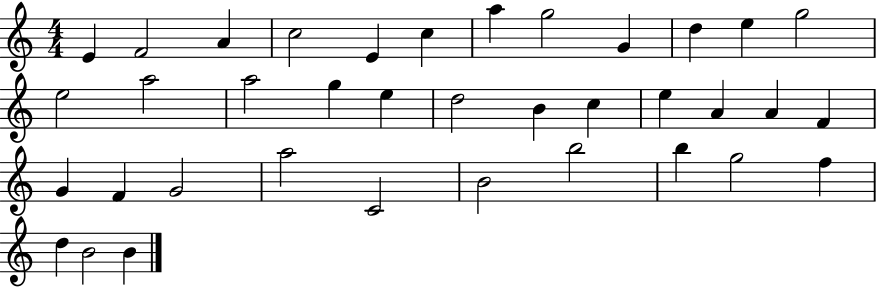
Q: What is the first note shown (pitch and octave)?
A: E4